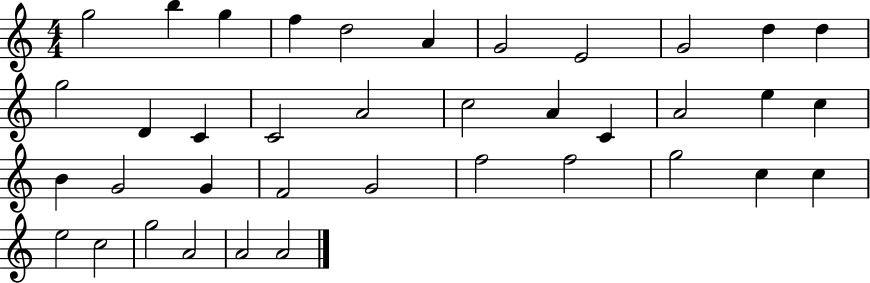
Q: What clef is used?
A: treble